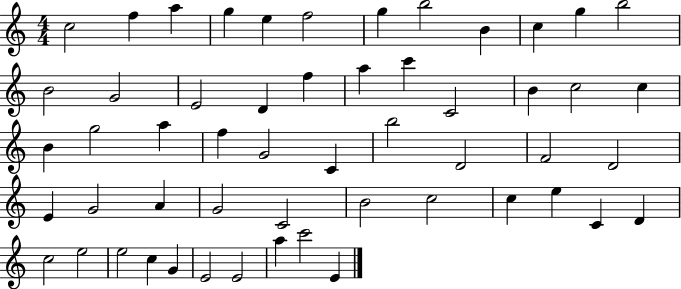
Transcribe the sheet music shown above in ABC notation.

X:1
T:
M:4/4
L:1/8
K:C
c4 f2 a2 | g2 e2 f4 | g2 b4 B2 | c2 g2 b4 |
B4 G4 | E4 D2 f2 | a2 c'2 C4 | B2 c4 c2 |
B2 g4 a2 | f2 G4 C2 | b4 D4 | F4 D4 |
E2 G4 A2 | G4 C4 | B4 c4 | c2 e2 C2 D2 |
c4 e4 | e4 c2 G2 | E4 E4 | a2 c'4 E2 |]